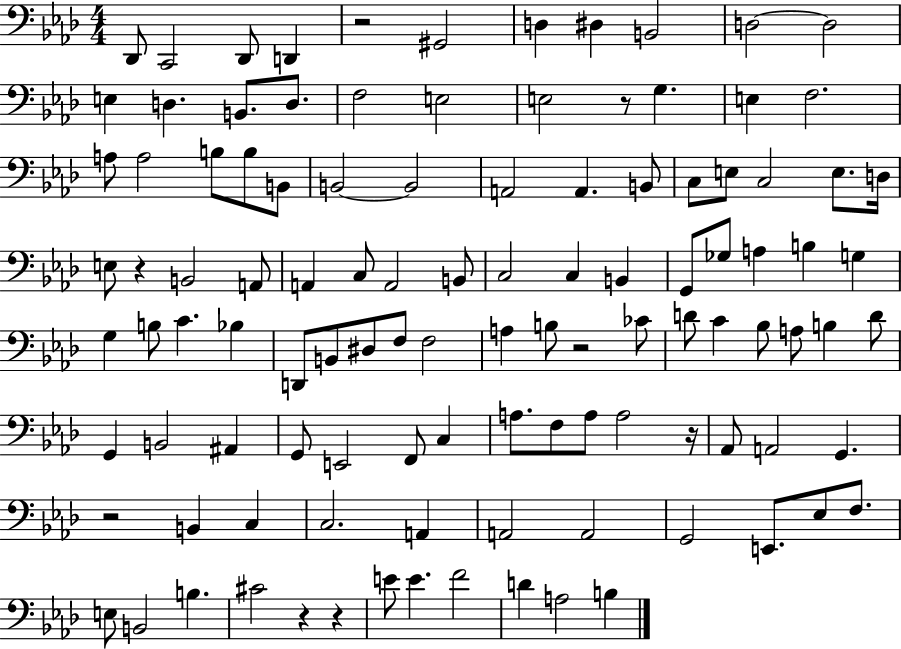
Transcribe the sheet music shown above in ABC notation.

X:1
T:
M:4/4
L:1/8
K:Ab clef=bass
D,, C,,4 D,, =D,,2 | z4 ^G,,4 | =D,2 ^D,2 =B,,4 | =D,4- =D,4 |
=E,2 =D,3 =B,,3/2 =D,3/2 | F,4 =E,4 | =E,4 z G,3 | =E,2 F,6 |
=A, =A,4 =B, =B, =B,, | =B,,4- =B,,4 | =A,,4 =A,,3 =B,, | C, =E, C,4 =E,3/2 =D,/2 |
=E, z2 =B,,4 =A,, | =A,,2 C, =A,,4 =B,, | C,4 C,2 =B,,2 | G,, _G, =A,2 =B,2 =G,2 |
G,2 =B, C3 _B,2 | =D,, =B,, ^D, F, F,4 | =A,2 =B, z4 _C | =D C2 B, =A, =B,2 =D |
G,,2 =B,,4 ^A,,2 | G,, =E,,4 F,, C,2 | =A,3/2 F, =A, =A,4 z/2 | A,, =A,,4 G,,3 |
z4 =B,,2 C,2 | C,6 =A,,2 | =A,,4 =A,,4 | G,,4 =E,,3/2 _E, F,3/2 |
=E, =B,,4 =B,3 | ^C4 z2 z2 | =E =E3 F4 | =D2 =A,4 =B,2 |]